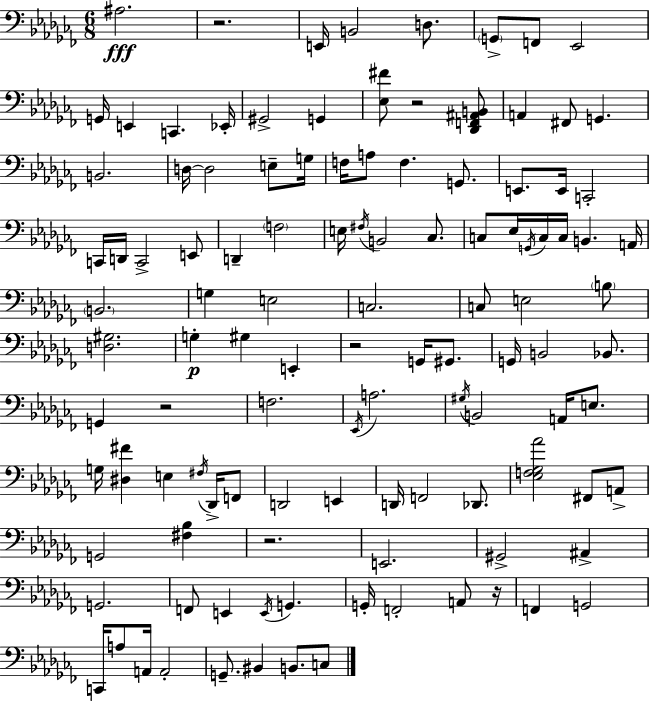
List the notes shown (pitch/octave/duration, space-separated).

A#3/h. R/h. E2/s B2/h D3/e. G2/e F2/e Eb2/h G2/s E2/q C2/q. Eb2/s G#2/h G2/q [Eb3,F#4]/e R/h [Db2,F2,A#2,B2]/e A2/q F#2/e G2/q. B2/h. D3/s D3/h E3/e G3/s F3/s A3/e F3/q. G2/e. E2/e. E2/s C2/h C2/s D2/s C2/h E2/e D2/q F3/h E3/s {F#3/s} B2/h Cb3/e. C3/e Eb3/s {G2/s} C3/s C3/s B2/q. A2/s B2/h. G3/q E3/h C3/h. C3/e E3/h B3/e [D3,G#3]/h. G3/q G#3/q E2/q R/h G2/s G#2/e. G2/s B2/h Bb2/e. G2/q R/h F3/h. {Eb2/s} A3/h. {G#3/s} B2/h A2/s E3/e. G3/s [D#3,F#4]/q E3/q {F#3/s} Db2/s F2/e D2/h E2/q D2/s F2/h Db2/e. [Eb3,F3,Gb3,Ab4]/h F#2/e A2/e G2/h [F#3,Bb3]/q R/h. E2/h. G#2/h A#2/q G2/h. F2/e E2/q {E2/s} G2/q. G2/s F2/h A2/e R/s F2/q G2/h C2/s A3/e A2/s A2/h G2/e. B#2/q B2/e. C3/e